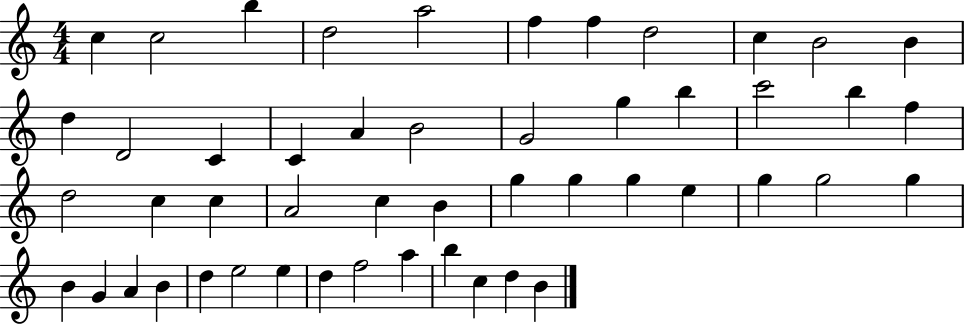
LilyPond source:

{
  \clef treble
  \numericTimeSignature
  \time 4/4
  \key c \major
  c''4 c''2 b''4 | d''2 a''2 | f''4 f''4 d''2 | c''4 b'2 b'4 | \break d''4 d'2 c'4 | c'4 a'4 b'2 | g'2 g''4 b''4 | c'''2 b''4 f''4 | \break d''2 c''4 c''4 | a'2 c''4 b'4 | g''4 g''4 g''4 e''4 | g''4 g''2 g''4 | \break b'4 g'4 a'4 b'4 | d''4 e''2 e''4 | d''4 f''2 a''4 | b''4 c''4 d''4 b'4 | \break \bar "|."
}